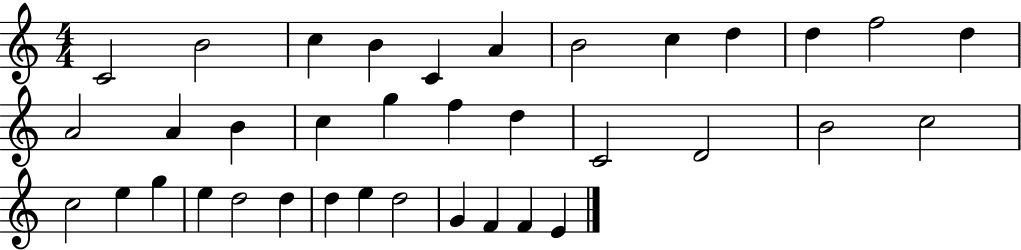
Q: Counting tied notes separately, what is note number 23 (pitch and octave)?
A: C5